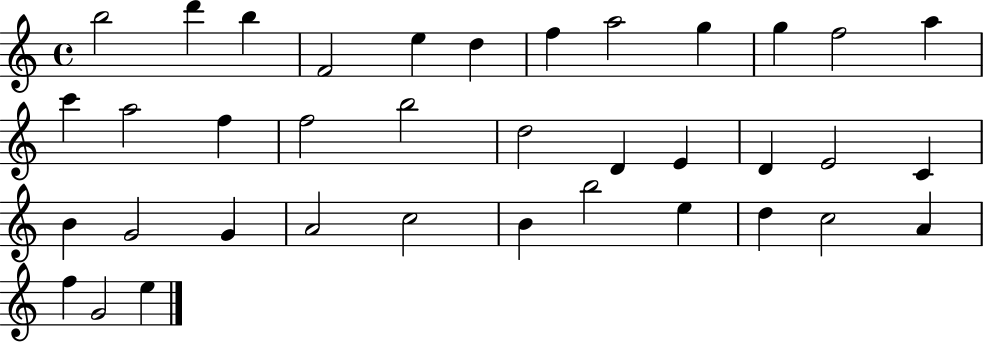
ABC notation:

X:1
T:
M:C
L:1/8
K:C
b4 d'2 b2 | F4 e2 d2 | f2 a4 g2 | g2 f4 a2 |
c'2 a4 f2 | f4 b4 | d4 D2 E2 | D2 E4 C2 |
B2 G4 G2 | A4 c4 | B2 b4 e2 | d2 c4 A2 |
f2 G4 e2 |]